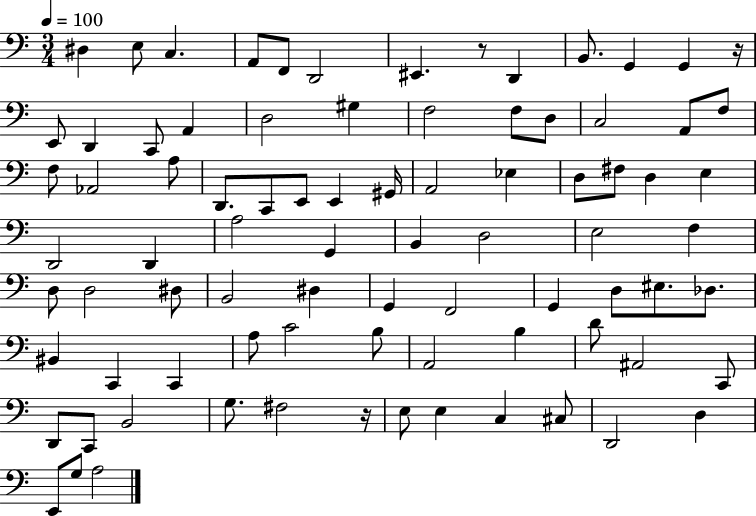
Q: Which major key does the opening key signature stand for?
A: C major